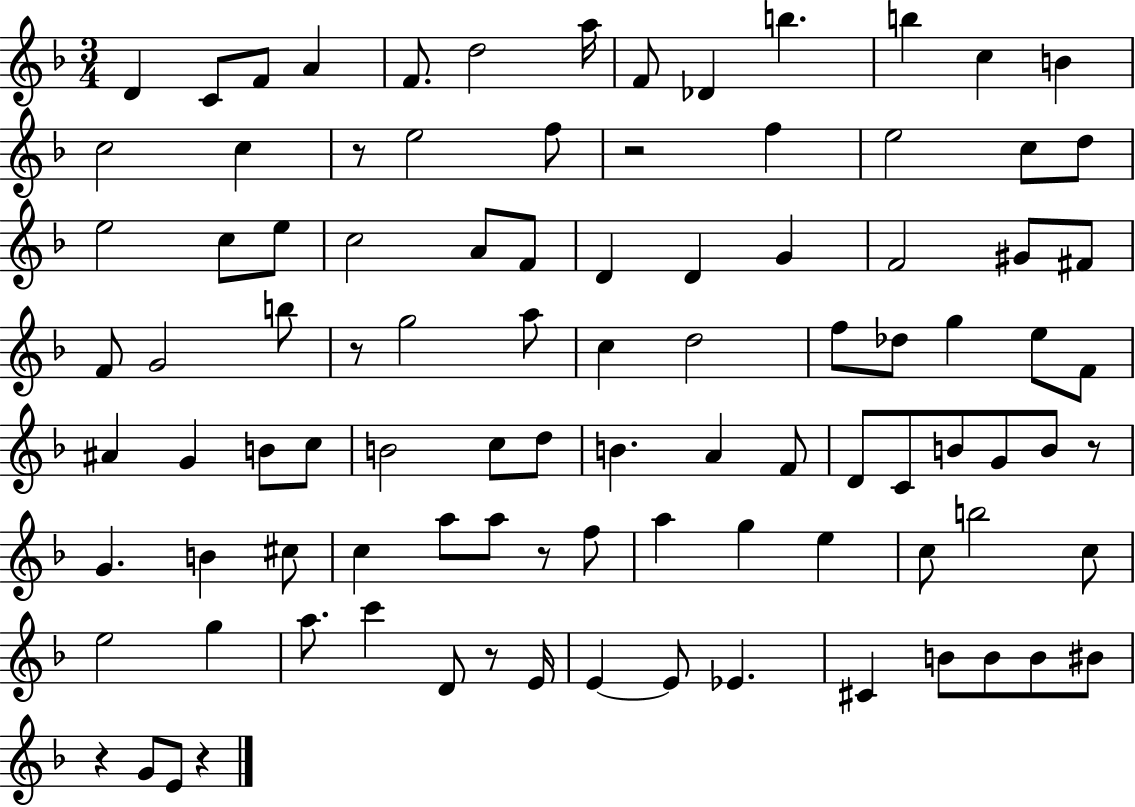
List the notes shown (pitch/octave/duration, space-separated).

D4/q C4/e F4/e A4/q F4/e. D5/h A5/s F4/e Db4/q B5/q. B5/q C5/q B4/q C5/h C5/q R/e E5/h F5/e R/h F5/q E5/h C5/e D5/e E5/h C5/e E5/e C5/h A4/e F4/e D4/q D4/q G4/q F4/h G#4/e F#4/e F4/e G4/h B5/e R/e G5/h A5/e C5/q D5/h F5/e Db5/e G5/q E5/e F4/e A#4/q G4/q B4/e C5/e B4/h C5/e D5/e B4/q. A4/q F4/e D4/e C4/e B4/e G4/e B4/e R/e G4/q. B4/q C#5/e C5/q A5/e A5/e R/e F5/e A5/q G5/q E5/q C5/e B5/h C5/e E5/h G5/q A5/e. C6/q D4/e R/e E4/s E4/q E4/e Eb4/q. C#4/q B4/e B4/e B4/e B#4/e R/q G4/e E4/e R/q